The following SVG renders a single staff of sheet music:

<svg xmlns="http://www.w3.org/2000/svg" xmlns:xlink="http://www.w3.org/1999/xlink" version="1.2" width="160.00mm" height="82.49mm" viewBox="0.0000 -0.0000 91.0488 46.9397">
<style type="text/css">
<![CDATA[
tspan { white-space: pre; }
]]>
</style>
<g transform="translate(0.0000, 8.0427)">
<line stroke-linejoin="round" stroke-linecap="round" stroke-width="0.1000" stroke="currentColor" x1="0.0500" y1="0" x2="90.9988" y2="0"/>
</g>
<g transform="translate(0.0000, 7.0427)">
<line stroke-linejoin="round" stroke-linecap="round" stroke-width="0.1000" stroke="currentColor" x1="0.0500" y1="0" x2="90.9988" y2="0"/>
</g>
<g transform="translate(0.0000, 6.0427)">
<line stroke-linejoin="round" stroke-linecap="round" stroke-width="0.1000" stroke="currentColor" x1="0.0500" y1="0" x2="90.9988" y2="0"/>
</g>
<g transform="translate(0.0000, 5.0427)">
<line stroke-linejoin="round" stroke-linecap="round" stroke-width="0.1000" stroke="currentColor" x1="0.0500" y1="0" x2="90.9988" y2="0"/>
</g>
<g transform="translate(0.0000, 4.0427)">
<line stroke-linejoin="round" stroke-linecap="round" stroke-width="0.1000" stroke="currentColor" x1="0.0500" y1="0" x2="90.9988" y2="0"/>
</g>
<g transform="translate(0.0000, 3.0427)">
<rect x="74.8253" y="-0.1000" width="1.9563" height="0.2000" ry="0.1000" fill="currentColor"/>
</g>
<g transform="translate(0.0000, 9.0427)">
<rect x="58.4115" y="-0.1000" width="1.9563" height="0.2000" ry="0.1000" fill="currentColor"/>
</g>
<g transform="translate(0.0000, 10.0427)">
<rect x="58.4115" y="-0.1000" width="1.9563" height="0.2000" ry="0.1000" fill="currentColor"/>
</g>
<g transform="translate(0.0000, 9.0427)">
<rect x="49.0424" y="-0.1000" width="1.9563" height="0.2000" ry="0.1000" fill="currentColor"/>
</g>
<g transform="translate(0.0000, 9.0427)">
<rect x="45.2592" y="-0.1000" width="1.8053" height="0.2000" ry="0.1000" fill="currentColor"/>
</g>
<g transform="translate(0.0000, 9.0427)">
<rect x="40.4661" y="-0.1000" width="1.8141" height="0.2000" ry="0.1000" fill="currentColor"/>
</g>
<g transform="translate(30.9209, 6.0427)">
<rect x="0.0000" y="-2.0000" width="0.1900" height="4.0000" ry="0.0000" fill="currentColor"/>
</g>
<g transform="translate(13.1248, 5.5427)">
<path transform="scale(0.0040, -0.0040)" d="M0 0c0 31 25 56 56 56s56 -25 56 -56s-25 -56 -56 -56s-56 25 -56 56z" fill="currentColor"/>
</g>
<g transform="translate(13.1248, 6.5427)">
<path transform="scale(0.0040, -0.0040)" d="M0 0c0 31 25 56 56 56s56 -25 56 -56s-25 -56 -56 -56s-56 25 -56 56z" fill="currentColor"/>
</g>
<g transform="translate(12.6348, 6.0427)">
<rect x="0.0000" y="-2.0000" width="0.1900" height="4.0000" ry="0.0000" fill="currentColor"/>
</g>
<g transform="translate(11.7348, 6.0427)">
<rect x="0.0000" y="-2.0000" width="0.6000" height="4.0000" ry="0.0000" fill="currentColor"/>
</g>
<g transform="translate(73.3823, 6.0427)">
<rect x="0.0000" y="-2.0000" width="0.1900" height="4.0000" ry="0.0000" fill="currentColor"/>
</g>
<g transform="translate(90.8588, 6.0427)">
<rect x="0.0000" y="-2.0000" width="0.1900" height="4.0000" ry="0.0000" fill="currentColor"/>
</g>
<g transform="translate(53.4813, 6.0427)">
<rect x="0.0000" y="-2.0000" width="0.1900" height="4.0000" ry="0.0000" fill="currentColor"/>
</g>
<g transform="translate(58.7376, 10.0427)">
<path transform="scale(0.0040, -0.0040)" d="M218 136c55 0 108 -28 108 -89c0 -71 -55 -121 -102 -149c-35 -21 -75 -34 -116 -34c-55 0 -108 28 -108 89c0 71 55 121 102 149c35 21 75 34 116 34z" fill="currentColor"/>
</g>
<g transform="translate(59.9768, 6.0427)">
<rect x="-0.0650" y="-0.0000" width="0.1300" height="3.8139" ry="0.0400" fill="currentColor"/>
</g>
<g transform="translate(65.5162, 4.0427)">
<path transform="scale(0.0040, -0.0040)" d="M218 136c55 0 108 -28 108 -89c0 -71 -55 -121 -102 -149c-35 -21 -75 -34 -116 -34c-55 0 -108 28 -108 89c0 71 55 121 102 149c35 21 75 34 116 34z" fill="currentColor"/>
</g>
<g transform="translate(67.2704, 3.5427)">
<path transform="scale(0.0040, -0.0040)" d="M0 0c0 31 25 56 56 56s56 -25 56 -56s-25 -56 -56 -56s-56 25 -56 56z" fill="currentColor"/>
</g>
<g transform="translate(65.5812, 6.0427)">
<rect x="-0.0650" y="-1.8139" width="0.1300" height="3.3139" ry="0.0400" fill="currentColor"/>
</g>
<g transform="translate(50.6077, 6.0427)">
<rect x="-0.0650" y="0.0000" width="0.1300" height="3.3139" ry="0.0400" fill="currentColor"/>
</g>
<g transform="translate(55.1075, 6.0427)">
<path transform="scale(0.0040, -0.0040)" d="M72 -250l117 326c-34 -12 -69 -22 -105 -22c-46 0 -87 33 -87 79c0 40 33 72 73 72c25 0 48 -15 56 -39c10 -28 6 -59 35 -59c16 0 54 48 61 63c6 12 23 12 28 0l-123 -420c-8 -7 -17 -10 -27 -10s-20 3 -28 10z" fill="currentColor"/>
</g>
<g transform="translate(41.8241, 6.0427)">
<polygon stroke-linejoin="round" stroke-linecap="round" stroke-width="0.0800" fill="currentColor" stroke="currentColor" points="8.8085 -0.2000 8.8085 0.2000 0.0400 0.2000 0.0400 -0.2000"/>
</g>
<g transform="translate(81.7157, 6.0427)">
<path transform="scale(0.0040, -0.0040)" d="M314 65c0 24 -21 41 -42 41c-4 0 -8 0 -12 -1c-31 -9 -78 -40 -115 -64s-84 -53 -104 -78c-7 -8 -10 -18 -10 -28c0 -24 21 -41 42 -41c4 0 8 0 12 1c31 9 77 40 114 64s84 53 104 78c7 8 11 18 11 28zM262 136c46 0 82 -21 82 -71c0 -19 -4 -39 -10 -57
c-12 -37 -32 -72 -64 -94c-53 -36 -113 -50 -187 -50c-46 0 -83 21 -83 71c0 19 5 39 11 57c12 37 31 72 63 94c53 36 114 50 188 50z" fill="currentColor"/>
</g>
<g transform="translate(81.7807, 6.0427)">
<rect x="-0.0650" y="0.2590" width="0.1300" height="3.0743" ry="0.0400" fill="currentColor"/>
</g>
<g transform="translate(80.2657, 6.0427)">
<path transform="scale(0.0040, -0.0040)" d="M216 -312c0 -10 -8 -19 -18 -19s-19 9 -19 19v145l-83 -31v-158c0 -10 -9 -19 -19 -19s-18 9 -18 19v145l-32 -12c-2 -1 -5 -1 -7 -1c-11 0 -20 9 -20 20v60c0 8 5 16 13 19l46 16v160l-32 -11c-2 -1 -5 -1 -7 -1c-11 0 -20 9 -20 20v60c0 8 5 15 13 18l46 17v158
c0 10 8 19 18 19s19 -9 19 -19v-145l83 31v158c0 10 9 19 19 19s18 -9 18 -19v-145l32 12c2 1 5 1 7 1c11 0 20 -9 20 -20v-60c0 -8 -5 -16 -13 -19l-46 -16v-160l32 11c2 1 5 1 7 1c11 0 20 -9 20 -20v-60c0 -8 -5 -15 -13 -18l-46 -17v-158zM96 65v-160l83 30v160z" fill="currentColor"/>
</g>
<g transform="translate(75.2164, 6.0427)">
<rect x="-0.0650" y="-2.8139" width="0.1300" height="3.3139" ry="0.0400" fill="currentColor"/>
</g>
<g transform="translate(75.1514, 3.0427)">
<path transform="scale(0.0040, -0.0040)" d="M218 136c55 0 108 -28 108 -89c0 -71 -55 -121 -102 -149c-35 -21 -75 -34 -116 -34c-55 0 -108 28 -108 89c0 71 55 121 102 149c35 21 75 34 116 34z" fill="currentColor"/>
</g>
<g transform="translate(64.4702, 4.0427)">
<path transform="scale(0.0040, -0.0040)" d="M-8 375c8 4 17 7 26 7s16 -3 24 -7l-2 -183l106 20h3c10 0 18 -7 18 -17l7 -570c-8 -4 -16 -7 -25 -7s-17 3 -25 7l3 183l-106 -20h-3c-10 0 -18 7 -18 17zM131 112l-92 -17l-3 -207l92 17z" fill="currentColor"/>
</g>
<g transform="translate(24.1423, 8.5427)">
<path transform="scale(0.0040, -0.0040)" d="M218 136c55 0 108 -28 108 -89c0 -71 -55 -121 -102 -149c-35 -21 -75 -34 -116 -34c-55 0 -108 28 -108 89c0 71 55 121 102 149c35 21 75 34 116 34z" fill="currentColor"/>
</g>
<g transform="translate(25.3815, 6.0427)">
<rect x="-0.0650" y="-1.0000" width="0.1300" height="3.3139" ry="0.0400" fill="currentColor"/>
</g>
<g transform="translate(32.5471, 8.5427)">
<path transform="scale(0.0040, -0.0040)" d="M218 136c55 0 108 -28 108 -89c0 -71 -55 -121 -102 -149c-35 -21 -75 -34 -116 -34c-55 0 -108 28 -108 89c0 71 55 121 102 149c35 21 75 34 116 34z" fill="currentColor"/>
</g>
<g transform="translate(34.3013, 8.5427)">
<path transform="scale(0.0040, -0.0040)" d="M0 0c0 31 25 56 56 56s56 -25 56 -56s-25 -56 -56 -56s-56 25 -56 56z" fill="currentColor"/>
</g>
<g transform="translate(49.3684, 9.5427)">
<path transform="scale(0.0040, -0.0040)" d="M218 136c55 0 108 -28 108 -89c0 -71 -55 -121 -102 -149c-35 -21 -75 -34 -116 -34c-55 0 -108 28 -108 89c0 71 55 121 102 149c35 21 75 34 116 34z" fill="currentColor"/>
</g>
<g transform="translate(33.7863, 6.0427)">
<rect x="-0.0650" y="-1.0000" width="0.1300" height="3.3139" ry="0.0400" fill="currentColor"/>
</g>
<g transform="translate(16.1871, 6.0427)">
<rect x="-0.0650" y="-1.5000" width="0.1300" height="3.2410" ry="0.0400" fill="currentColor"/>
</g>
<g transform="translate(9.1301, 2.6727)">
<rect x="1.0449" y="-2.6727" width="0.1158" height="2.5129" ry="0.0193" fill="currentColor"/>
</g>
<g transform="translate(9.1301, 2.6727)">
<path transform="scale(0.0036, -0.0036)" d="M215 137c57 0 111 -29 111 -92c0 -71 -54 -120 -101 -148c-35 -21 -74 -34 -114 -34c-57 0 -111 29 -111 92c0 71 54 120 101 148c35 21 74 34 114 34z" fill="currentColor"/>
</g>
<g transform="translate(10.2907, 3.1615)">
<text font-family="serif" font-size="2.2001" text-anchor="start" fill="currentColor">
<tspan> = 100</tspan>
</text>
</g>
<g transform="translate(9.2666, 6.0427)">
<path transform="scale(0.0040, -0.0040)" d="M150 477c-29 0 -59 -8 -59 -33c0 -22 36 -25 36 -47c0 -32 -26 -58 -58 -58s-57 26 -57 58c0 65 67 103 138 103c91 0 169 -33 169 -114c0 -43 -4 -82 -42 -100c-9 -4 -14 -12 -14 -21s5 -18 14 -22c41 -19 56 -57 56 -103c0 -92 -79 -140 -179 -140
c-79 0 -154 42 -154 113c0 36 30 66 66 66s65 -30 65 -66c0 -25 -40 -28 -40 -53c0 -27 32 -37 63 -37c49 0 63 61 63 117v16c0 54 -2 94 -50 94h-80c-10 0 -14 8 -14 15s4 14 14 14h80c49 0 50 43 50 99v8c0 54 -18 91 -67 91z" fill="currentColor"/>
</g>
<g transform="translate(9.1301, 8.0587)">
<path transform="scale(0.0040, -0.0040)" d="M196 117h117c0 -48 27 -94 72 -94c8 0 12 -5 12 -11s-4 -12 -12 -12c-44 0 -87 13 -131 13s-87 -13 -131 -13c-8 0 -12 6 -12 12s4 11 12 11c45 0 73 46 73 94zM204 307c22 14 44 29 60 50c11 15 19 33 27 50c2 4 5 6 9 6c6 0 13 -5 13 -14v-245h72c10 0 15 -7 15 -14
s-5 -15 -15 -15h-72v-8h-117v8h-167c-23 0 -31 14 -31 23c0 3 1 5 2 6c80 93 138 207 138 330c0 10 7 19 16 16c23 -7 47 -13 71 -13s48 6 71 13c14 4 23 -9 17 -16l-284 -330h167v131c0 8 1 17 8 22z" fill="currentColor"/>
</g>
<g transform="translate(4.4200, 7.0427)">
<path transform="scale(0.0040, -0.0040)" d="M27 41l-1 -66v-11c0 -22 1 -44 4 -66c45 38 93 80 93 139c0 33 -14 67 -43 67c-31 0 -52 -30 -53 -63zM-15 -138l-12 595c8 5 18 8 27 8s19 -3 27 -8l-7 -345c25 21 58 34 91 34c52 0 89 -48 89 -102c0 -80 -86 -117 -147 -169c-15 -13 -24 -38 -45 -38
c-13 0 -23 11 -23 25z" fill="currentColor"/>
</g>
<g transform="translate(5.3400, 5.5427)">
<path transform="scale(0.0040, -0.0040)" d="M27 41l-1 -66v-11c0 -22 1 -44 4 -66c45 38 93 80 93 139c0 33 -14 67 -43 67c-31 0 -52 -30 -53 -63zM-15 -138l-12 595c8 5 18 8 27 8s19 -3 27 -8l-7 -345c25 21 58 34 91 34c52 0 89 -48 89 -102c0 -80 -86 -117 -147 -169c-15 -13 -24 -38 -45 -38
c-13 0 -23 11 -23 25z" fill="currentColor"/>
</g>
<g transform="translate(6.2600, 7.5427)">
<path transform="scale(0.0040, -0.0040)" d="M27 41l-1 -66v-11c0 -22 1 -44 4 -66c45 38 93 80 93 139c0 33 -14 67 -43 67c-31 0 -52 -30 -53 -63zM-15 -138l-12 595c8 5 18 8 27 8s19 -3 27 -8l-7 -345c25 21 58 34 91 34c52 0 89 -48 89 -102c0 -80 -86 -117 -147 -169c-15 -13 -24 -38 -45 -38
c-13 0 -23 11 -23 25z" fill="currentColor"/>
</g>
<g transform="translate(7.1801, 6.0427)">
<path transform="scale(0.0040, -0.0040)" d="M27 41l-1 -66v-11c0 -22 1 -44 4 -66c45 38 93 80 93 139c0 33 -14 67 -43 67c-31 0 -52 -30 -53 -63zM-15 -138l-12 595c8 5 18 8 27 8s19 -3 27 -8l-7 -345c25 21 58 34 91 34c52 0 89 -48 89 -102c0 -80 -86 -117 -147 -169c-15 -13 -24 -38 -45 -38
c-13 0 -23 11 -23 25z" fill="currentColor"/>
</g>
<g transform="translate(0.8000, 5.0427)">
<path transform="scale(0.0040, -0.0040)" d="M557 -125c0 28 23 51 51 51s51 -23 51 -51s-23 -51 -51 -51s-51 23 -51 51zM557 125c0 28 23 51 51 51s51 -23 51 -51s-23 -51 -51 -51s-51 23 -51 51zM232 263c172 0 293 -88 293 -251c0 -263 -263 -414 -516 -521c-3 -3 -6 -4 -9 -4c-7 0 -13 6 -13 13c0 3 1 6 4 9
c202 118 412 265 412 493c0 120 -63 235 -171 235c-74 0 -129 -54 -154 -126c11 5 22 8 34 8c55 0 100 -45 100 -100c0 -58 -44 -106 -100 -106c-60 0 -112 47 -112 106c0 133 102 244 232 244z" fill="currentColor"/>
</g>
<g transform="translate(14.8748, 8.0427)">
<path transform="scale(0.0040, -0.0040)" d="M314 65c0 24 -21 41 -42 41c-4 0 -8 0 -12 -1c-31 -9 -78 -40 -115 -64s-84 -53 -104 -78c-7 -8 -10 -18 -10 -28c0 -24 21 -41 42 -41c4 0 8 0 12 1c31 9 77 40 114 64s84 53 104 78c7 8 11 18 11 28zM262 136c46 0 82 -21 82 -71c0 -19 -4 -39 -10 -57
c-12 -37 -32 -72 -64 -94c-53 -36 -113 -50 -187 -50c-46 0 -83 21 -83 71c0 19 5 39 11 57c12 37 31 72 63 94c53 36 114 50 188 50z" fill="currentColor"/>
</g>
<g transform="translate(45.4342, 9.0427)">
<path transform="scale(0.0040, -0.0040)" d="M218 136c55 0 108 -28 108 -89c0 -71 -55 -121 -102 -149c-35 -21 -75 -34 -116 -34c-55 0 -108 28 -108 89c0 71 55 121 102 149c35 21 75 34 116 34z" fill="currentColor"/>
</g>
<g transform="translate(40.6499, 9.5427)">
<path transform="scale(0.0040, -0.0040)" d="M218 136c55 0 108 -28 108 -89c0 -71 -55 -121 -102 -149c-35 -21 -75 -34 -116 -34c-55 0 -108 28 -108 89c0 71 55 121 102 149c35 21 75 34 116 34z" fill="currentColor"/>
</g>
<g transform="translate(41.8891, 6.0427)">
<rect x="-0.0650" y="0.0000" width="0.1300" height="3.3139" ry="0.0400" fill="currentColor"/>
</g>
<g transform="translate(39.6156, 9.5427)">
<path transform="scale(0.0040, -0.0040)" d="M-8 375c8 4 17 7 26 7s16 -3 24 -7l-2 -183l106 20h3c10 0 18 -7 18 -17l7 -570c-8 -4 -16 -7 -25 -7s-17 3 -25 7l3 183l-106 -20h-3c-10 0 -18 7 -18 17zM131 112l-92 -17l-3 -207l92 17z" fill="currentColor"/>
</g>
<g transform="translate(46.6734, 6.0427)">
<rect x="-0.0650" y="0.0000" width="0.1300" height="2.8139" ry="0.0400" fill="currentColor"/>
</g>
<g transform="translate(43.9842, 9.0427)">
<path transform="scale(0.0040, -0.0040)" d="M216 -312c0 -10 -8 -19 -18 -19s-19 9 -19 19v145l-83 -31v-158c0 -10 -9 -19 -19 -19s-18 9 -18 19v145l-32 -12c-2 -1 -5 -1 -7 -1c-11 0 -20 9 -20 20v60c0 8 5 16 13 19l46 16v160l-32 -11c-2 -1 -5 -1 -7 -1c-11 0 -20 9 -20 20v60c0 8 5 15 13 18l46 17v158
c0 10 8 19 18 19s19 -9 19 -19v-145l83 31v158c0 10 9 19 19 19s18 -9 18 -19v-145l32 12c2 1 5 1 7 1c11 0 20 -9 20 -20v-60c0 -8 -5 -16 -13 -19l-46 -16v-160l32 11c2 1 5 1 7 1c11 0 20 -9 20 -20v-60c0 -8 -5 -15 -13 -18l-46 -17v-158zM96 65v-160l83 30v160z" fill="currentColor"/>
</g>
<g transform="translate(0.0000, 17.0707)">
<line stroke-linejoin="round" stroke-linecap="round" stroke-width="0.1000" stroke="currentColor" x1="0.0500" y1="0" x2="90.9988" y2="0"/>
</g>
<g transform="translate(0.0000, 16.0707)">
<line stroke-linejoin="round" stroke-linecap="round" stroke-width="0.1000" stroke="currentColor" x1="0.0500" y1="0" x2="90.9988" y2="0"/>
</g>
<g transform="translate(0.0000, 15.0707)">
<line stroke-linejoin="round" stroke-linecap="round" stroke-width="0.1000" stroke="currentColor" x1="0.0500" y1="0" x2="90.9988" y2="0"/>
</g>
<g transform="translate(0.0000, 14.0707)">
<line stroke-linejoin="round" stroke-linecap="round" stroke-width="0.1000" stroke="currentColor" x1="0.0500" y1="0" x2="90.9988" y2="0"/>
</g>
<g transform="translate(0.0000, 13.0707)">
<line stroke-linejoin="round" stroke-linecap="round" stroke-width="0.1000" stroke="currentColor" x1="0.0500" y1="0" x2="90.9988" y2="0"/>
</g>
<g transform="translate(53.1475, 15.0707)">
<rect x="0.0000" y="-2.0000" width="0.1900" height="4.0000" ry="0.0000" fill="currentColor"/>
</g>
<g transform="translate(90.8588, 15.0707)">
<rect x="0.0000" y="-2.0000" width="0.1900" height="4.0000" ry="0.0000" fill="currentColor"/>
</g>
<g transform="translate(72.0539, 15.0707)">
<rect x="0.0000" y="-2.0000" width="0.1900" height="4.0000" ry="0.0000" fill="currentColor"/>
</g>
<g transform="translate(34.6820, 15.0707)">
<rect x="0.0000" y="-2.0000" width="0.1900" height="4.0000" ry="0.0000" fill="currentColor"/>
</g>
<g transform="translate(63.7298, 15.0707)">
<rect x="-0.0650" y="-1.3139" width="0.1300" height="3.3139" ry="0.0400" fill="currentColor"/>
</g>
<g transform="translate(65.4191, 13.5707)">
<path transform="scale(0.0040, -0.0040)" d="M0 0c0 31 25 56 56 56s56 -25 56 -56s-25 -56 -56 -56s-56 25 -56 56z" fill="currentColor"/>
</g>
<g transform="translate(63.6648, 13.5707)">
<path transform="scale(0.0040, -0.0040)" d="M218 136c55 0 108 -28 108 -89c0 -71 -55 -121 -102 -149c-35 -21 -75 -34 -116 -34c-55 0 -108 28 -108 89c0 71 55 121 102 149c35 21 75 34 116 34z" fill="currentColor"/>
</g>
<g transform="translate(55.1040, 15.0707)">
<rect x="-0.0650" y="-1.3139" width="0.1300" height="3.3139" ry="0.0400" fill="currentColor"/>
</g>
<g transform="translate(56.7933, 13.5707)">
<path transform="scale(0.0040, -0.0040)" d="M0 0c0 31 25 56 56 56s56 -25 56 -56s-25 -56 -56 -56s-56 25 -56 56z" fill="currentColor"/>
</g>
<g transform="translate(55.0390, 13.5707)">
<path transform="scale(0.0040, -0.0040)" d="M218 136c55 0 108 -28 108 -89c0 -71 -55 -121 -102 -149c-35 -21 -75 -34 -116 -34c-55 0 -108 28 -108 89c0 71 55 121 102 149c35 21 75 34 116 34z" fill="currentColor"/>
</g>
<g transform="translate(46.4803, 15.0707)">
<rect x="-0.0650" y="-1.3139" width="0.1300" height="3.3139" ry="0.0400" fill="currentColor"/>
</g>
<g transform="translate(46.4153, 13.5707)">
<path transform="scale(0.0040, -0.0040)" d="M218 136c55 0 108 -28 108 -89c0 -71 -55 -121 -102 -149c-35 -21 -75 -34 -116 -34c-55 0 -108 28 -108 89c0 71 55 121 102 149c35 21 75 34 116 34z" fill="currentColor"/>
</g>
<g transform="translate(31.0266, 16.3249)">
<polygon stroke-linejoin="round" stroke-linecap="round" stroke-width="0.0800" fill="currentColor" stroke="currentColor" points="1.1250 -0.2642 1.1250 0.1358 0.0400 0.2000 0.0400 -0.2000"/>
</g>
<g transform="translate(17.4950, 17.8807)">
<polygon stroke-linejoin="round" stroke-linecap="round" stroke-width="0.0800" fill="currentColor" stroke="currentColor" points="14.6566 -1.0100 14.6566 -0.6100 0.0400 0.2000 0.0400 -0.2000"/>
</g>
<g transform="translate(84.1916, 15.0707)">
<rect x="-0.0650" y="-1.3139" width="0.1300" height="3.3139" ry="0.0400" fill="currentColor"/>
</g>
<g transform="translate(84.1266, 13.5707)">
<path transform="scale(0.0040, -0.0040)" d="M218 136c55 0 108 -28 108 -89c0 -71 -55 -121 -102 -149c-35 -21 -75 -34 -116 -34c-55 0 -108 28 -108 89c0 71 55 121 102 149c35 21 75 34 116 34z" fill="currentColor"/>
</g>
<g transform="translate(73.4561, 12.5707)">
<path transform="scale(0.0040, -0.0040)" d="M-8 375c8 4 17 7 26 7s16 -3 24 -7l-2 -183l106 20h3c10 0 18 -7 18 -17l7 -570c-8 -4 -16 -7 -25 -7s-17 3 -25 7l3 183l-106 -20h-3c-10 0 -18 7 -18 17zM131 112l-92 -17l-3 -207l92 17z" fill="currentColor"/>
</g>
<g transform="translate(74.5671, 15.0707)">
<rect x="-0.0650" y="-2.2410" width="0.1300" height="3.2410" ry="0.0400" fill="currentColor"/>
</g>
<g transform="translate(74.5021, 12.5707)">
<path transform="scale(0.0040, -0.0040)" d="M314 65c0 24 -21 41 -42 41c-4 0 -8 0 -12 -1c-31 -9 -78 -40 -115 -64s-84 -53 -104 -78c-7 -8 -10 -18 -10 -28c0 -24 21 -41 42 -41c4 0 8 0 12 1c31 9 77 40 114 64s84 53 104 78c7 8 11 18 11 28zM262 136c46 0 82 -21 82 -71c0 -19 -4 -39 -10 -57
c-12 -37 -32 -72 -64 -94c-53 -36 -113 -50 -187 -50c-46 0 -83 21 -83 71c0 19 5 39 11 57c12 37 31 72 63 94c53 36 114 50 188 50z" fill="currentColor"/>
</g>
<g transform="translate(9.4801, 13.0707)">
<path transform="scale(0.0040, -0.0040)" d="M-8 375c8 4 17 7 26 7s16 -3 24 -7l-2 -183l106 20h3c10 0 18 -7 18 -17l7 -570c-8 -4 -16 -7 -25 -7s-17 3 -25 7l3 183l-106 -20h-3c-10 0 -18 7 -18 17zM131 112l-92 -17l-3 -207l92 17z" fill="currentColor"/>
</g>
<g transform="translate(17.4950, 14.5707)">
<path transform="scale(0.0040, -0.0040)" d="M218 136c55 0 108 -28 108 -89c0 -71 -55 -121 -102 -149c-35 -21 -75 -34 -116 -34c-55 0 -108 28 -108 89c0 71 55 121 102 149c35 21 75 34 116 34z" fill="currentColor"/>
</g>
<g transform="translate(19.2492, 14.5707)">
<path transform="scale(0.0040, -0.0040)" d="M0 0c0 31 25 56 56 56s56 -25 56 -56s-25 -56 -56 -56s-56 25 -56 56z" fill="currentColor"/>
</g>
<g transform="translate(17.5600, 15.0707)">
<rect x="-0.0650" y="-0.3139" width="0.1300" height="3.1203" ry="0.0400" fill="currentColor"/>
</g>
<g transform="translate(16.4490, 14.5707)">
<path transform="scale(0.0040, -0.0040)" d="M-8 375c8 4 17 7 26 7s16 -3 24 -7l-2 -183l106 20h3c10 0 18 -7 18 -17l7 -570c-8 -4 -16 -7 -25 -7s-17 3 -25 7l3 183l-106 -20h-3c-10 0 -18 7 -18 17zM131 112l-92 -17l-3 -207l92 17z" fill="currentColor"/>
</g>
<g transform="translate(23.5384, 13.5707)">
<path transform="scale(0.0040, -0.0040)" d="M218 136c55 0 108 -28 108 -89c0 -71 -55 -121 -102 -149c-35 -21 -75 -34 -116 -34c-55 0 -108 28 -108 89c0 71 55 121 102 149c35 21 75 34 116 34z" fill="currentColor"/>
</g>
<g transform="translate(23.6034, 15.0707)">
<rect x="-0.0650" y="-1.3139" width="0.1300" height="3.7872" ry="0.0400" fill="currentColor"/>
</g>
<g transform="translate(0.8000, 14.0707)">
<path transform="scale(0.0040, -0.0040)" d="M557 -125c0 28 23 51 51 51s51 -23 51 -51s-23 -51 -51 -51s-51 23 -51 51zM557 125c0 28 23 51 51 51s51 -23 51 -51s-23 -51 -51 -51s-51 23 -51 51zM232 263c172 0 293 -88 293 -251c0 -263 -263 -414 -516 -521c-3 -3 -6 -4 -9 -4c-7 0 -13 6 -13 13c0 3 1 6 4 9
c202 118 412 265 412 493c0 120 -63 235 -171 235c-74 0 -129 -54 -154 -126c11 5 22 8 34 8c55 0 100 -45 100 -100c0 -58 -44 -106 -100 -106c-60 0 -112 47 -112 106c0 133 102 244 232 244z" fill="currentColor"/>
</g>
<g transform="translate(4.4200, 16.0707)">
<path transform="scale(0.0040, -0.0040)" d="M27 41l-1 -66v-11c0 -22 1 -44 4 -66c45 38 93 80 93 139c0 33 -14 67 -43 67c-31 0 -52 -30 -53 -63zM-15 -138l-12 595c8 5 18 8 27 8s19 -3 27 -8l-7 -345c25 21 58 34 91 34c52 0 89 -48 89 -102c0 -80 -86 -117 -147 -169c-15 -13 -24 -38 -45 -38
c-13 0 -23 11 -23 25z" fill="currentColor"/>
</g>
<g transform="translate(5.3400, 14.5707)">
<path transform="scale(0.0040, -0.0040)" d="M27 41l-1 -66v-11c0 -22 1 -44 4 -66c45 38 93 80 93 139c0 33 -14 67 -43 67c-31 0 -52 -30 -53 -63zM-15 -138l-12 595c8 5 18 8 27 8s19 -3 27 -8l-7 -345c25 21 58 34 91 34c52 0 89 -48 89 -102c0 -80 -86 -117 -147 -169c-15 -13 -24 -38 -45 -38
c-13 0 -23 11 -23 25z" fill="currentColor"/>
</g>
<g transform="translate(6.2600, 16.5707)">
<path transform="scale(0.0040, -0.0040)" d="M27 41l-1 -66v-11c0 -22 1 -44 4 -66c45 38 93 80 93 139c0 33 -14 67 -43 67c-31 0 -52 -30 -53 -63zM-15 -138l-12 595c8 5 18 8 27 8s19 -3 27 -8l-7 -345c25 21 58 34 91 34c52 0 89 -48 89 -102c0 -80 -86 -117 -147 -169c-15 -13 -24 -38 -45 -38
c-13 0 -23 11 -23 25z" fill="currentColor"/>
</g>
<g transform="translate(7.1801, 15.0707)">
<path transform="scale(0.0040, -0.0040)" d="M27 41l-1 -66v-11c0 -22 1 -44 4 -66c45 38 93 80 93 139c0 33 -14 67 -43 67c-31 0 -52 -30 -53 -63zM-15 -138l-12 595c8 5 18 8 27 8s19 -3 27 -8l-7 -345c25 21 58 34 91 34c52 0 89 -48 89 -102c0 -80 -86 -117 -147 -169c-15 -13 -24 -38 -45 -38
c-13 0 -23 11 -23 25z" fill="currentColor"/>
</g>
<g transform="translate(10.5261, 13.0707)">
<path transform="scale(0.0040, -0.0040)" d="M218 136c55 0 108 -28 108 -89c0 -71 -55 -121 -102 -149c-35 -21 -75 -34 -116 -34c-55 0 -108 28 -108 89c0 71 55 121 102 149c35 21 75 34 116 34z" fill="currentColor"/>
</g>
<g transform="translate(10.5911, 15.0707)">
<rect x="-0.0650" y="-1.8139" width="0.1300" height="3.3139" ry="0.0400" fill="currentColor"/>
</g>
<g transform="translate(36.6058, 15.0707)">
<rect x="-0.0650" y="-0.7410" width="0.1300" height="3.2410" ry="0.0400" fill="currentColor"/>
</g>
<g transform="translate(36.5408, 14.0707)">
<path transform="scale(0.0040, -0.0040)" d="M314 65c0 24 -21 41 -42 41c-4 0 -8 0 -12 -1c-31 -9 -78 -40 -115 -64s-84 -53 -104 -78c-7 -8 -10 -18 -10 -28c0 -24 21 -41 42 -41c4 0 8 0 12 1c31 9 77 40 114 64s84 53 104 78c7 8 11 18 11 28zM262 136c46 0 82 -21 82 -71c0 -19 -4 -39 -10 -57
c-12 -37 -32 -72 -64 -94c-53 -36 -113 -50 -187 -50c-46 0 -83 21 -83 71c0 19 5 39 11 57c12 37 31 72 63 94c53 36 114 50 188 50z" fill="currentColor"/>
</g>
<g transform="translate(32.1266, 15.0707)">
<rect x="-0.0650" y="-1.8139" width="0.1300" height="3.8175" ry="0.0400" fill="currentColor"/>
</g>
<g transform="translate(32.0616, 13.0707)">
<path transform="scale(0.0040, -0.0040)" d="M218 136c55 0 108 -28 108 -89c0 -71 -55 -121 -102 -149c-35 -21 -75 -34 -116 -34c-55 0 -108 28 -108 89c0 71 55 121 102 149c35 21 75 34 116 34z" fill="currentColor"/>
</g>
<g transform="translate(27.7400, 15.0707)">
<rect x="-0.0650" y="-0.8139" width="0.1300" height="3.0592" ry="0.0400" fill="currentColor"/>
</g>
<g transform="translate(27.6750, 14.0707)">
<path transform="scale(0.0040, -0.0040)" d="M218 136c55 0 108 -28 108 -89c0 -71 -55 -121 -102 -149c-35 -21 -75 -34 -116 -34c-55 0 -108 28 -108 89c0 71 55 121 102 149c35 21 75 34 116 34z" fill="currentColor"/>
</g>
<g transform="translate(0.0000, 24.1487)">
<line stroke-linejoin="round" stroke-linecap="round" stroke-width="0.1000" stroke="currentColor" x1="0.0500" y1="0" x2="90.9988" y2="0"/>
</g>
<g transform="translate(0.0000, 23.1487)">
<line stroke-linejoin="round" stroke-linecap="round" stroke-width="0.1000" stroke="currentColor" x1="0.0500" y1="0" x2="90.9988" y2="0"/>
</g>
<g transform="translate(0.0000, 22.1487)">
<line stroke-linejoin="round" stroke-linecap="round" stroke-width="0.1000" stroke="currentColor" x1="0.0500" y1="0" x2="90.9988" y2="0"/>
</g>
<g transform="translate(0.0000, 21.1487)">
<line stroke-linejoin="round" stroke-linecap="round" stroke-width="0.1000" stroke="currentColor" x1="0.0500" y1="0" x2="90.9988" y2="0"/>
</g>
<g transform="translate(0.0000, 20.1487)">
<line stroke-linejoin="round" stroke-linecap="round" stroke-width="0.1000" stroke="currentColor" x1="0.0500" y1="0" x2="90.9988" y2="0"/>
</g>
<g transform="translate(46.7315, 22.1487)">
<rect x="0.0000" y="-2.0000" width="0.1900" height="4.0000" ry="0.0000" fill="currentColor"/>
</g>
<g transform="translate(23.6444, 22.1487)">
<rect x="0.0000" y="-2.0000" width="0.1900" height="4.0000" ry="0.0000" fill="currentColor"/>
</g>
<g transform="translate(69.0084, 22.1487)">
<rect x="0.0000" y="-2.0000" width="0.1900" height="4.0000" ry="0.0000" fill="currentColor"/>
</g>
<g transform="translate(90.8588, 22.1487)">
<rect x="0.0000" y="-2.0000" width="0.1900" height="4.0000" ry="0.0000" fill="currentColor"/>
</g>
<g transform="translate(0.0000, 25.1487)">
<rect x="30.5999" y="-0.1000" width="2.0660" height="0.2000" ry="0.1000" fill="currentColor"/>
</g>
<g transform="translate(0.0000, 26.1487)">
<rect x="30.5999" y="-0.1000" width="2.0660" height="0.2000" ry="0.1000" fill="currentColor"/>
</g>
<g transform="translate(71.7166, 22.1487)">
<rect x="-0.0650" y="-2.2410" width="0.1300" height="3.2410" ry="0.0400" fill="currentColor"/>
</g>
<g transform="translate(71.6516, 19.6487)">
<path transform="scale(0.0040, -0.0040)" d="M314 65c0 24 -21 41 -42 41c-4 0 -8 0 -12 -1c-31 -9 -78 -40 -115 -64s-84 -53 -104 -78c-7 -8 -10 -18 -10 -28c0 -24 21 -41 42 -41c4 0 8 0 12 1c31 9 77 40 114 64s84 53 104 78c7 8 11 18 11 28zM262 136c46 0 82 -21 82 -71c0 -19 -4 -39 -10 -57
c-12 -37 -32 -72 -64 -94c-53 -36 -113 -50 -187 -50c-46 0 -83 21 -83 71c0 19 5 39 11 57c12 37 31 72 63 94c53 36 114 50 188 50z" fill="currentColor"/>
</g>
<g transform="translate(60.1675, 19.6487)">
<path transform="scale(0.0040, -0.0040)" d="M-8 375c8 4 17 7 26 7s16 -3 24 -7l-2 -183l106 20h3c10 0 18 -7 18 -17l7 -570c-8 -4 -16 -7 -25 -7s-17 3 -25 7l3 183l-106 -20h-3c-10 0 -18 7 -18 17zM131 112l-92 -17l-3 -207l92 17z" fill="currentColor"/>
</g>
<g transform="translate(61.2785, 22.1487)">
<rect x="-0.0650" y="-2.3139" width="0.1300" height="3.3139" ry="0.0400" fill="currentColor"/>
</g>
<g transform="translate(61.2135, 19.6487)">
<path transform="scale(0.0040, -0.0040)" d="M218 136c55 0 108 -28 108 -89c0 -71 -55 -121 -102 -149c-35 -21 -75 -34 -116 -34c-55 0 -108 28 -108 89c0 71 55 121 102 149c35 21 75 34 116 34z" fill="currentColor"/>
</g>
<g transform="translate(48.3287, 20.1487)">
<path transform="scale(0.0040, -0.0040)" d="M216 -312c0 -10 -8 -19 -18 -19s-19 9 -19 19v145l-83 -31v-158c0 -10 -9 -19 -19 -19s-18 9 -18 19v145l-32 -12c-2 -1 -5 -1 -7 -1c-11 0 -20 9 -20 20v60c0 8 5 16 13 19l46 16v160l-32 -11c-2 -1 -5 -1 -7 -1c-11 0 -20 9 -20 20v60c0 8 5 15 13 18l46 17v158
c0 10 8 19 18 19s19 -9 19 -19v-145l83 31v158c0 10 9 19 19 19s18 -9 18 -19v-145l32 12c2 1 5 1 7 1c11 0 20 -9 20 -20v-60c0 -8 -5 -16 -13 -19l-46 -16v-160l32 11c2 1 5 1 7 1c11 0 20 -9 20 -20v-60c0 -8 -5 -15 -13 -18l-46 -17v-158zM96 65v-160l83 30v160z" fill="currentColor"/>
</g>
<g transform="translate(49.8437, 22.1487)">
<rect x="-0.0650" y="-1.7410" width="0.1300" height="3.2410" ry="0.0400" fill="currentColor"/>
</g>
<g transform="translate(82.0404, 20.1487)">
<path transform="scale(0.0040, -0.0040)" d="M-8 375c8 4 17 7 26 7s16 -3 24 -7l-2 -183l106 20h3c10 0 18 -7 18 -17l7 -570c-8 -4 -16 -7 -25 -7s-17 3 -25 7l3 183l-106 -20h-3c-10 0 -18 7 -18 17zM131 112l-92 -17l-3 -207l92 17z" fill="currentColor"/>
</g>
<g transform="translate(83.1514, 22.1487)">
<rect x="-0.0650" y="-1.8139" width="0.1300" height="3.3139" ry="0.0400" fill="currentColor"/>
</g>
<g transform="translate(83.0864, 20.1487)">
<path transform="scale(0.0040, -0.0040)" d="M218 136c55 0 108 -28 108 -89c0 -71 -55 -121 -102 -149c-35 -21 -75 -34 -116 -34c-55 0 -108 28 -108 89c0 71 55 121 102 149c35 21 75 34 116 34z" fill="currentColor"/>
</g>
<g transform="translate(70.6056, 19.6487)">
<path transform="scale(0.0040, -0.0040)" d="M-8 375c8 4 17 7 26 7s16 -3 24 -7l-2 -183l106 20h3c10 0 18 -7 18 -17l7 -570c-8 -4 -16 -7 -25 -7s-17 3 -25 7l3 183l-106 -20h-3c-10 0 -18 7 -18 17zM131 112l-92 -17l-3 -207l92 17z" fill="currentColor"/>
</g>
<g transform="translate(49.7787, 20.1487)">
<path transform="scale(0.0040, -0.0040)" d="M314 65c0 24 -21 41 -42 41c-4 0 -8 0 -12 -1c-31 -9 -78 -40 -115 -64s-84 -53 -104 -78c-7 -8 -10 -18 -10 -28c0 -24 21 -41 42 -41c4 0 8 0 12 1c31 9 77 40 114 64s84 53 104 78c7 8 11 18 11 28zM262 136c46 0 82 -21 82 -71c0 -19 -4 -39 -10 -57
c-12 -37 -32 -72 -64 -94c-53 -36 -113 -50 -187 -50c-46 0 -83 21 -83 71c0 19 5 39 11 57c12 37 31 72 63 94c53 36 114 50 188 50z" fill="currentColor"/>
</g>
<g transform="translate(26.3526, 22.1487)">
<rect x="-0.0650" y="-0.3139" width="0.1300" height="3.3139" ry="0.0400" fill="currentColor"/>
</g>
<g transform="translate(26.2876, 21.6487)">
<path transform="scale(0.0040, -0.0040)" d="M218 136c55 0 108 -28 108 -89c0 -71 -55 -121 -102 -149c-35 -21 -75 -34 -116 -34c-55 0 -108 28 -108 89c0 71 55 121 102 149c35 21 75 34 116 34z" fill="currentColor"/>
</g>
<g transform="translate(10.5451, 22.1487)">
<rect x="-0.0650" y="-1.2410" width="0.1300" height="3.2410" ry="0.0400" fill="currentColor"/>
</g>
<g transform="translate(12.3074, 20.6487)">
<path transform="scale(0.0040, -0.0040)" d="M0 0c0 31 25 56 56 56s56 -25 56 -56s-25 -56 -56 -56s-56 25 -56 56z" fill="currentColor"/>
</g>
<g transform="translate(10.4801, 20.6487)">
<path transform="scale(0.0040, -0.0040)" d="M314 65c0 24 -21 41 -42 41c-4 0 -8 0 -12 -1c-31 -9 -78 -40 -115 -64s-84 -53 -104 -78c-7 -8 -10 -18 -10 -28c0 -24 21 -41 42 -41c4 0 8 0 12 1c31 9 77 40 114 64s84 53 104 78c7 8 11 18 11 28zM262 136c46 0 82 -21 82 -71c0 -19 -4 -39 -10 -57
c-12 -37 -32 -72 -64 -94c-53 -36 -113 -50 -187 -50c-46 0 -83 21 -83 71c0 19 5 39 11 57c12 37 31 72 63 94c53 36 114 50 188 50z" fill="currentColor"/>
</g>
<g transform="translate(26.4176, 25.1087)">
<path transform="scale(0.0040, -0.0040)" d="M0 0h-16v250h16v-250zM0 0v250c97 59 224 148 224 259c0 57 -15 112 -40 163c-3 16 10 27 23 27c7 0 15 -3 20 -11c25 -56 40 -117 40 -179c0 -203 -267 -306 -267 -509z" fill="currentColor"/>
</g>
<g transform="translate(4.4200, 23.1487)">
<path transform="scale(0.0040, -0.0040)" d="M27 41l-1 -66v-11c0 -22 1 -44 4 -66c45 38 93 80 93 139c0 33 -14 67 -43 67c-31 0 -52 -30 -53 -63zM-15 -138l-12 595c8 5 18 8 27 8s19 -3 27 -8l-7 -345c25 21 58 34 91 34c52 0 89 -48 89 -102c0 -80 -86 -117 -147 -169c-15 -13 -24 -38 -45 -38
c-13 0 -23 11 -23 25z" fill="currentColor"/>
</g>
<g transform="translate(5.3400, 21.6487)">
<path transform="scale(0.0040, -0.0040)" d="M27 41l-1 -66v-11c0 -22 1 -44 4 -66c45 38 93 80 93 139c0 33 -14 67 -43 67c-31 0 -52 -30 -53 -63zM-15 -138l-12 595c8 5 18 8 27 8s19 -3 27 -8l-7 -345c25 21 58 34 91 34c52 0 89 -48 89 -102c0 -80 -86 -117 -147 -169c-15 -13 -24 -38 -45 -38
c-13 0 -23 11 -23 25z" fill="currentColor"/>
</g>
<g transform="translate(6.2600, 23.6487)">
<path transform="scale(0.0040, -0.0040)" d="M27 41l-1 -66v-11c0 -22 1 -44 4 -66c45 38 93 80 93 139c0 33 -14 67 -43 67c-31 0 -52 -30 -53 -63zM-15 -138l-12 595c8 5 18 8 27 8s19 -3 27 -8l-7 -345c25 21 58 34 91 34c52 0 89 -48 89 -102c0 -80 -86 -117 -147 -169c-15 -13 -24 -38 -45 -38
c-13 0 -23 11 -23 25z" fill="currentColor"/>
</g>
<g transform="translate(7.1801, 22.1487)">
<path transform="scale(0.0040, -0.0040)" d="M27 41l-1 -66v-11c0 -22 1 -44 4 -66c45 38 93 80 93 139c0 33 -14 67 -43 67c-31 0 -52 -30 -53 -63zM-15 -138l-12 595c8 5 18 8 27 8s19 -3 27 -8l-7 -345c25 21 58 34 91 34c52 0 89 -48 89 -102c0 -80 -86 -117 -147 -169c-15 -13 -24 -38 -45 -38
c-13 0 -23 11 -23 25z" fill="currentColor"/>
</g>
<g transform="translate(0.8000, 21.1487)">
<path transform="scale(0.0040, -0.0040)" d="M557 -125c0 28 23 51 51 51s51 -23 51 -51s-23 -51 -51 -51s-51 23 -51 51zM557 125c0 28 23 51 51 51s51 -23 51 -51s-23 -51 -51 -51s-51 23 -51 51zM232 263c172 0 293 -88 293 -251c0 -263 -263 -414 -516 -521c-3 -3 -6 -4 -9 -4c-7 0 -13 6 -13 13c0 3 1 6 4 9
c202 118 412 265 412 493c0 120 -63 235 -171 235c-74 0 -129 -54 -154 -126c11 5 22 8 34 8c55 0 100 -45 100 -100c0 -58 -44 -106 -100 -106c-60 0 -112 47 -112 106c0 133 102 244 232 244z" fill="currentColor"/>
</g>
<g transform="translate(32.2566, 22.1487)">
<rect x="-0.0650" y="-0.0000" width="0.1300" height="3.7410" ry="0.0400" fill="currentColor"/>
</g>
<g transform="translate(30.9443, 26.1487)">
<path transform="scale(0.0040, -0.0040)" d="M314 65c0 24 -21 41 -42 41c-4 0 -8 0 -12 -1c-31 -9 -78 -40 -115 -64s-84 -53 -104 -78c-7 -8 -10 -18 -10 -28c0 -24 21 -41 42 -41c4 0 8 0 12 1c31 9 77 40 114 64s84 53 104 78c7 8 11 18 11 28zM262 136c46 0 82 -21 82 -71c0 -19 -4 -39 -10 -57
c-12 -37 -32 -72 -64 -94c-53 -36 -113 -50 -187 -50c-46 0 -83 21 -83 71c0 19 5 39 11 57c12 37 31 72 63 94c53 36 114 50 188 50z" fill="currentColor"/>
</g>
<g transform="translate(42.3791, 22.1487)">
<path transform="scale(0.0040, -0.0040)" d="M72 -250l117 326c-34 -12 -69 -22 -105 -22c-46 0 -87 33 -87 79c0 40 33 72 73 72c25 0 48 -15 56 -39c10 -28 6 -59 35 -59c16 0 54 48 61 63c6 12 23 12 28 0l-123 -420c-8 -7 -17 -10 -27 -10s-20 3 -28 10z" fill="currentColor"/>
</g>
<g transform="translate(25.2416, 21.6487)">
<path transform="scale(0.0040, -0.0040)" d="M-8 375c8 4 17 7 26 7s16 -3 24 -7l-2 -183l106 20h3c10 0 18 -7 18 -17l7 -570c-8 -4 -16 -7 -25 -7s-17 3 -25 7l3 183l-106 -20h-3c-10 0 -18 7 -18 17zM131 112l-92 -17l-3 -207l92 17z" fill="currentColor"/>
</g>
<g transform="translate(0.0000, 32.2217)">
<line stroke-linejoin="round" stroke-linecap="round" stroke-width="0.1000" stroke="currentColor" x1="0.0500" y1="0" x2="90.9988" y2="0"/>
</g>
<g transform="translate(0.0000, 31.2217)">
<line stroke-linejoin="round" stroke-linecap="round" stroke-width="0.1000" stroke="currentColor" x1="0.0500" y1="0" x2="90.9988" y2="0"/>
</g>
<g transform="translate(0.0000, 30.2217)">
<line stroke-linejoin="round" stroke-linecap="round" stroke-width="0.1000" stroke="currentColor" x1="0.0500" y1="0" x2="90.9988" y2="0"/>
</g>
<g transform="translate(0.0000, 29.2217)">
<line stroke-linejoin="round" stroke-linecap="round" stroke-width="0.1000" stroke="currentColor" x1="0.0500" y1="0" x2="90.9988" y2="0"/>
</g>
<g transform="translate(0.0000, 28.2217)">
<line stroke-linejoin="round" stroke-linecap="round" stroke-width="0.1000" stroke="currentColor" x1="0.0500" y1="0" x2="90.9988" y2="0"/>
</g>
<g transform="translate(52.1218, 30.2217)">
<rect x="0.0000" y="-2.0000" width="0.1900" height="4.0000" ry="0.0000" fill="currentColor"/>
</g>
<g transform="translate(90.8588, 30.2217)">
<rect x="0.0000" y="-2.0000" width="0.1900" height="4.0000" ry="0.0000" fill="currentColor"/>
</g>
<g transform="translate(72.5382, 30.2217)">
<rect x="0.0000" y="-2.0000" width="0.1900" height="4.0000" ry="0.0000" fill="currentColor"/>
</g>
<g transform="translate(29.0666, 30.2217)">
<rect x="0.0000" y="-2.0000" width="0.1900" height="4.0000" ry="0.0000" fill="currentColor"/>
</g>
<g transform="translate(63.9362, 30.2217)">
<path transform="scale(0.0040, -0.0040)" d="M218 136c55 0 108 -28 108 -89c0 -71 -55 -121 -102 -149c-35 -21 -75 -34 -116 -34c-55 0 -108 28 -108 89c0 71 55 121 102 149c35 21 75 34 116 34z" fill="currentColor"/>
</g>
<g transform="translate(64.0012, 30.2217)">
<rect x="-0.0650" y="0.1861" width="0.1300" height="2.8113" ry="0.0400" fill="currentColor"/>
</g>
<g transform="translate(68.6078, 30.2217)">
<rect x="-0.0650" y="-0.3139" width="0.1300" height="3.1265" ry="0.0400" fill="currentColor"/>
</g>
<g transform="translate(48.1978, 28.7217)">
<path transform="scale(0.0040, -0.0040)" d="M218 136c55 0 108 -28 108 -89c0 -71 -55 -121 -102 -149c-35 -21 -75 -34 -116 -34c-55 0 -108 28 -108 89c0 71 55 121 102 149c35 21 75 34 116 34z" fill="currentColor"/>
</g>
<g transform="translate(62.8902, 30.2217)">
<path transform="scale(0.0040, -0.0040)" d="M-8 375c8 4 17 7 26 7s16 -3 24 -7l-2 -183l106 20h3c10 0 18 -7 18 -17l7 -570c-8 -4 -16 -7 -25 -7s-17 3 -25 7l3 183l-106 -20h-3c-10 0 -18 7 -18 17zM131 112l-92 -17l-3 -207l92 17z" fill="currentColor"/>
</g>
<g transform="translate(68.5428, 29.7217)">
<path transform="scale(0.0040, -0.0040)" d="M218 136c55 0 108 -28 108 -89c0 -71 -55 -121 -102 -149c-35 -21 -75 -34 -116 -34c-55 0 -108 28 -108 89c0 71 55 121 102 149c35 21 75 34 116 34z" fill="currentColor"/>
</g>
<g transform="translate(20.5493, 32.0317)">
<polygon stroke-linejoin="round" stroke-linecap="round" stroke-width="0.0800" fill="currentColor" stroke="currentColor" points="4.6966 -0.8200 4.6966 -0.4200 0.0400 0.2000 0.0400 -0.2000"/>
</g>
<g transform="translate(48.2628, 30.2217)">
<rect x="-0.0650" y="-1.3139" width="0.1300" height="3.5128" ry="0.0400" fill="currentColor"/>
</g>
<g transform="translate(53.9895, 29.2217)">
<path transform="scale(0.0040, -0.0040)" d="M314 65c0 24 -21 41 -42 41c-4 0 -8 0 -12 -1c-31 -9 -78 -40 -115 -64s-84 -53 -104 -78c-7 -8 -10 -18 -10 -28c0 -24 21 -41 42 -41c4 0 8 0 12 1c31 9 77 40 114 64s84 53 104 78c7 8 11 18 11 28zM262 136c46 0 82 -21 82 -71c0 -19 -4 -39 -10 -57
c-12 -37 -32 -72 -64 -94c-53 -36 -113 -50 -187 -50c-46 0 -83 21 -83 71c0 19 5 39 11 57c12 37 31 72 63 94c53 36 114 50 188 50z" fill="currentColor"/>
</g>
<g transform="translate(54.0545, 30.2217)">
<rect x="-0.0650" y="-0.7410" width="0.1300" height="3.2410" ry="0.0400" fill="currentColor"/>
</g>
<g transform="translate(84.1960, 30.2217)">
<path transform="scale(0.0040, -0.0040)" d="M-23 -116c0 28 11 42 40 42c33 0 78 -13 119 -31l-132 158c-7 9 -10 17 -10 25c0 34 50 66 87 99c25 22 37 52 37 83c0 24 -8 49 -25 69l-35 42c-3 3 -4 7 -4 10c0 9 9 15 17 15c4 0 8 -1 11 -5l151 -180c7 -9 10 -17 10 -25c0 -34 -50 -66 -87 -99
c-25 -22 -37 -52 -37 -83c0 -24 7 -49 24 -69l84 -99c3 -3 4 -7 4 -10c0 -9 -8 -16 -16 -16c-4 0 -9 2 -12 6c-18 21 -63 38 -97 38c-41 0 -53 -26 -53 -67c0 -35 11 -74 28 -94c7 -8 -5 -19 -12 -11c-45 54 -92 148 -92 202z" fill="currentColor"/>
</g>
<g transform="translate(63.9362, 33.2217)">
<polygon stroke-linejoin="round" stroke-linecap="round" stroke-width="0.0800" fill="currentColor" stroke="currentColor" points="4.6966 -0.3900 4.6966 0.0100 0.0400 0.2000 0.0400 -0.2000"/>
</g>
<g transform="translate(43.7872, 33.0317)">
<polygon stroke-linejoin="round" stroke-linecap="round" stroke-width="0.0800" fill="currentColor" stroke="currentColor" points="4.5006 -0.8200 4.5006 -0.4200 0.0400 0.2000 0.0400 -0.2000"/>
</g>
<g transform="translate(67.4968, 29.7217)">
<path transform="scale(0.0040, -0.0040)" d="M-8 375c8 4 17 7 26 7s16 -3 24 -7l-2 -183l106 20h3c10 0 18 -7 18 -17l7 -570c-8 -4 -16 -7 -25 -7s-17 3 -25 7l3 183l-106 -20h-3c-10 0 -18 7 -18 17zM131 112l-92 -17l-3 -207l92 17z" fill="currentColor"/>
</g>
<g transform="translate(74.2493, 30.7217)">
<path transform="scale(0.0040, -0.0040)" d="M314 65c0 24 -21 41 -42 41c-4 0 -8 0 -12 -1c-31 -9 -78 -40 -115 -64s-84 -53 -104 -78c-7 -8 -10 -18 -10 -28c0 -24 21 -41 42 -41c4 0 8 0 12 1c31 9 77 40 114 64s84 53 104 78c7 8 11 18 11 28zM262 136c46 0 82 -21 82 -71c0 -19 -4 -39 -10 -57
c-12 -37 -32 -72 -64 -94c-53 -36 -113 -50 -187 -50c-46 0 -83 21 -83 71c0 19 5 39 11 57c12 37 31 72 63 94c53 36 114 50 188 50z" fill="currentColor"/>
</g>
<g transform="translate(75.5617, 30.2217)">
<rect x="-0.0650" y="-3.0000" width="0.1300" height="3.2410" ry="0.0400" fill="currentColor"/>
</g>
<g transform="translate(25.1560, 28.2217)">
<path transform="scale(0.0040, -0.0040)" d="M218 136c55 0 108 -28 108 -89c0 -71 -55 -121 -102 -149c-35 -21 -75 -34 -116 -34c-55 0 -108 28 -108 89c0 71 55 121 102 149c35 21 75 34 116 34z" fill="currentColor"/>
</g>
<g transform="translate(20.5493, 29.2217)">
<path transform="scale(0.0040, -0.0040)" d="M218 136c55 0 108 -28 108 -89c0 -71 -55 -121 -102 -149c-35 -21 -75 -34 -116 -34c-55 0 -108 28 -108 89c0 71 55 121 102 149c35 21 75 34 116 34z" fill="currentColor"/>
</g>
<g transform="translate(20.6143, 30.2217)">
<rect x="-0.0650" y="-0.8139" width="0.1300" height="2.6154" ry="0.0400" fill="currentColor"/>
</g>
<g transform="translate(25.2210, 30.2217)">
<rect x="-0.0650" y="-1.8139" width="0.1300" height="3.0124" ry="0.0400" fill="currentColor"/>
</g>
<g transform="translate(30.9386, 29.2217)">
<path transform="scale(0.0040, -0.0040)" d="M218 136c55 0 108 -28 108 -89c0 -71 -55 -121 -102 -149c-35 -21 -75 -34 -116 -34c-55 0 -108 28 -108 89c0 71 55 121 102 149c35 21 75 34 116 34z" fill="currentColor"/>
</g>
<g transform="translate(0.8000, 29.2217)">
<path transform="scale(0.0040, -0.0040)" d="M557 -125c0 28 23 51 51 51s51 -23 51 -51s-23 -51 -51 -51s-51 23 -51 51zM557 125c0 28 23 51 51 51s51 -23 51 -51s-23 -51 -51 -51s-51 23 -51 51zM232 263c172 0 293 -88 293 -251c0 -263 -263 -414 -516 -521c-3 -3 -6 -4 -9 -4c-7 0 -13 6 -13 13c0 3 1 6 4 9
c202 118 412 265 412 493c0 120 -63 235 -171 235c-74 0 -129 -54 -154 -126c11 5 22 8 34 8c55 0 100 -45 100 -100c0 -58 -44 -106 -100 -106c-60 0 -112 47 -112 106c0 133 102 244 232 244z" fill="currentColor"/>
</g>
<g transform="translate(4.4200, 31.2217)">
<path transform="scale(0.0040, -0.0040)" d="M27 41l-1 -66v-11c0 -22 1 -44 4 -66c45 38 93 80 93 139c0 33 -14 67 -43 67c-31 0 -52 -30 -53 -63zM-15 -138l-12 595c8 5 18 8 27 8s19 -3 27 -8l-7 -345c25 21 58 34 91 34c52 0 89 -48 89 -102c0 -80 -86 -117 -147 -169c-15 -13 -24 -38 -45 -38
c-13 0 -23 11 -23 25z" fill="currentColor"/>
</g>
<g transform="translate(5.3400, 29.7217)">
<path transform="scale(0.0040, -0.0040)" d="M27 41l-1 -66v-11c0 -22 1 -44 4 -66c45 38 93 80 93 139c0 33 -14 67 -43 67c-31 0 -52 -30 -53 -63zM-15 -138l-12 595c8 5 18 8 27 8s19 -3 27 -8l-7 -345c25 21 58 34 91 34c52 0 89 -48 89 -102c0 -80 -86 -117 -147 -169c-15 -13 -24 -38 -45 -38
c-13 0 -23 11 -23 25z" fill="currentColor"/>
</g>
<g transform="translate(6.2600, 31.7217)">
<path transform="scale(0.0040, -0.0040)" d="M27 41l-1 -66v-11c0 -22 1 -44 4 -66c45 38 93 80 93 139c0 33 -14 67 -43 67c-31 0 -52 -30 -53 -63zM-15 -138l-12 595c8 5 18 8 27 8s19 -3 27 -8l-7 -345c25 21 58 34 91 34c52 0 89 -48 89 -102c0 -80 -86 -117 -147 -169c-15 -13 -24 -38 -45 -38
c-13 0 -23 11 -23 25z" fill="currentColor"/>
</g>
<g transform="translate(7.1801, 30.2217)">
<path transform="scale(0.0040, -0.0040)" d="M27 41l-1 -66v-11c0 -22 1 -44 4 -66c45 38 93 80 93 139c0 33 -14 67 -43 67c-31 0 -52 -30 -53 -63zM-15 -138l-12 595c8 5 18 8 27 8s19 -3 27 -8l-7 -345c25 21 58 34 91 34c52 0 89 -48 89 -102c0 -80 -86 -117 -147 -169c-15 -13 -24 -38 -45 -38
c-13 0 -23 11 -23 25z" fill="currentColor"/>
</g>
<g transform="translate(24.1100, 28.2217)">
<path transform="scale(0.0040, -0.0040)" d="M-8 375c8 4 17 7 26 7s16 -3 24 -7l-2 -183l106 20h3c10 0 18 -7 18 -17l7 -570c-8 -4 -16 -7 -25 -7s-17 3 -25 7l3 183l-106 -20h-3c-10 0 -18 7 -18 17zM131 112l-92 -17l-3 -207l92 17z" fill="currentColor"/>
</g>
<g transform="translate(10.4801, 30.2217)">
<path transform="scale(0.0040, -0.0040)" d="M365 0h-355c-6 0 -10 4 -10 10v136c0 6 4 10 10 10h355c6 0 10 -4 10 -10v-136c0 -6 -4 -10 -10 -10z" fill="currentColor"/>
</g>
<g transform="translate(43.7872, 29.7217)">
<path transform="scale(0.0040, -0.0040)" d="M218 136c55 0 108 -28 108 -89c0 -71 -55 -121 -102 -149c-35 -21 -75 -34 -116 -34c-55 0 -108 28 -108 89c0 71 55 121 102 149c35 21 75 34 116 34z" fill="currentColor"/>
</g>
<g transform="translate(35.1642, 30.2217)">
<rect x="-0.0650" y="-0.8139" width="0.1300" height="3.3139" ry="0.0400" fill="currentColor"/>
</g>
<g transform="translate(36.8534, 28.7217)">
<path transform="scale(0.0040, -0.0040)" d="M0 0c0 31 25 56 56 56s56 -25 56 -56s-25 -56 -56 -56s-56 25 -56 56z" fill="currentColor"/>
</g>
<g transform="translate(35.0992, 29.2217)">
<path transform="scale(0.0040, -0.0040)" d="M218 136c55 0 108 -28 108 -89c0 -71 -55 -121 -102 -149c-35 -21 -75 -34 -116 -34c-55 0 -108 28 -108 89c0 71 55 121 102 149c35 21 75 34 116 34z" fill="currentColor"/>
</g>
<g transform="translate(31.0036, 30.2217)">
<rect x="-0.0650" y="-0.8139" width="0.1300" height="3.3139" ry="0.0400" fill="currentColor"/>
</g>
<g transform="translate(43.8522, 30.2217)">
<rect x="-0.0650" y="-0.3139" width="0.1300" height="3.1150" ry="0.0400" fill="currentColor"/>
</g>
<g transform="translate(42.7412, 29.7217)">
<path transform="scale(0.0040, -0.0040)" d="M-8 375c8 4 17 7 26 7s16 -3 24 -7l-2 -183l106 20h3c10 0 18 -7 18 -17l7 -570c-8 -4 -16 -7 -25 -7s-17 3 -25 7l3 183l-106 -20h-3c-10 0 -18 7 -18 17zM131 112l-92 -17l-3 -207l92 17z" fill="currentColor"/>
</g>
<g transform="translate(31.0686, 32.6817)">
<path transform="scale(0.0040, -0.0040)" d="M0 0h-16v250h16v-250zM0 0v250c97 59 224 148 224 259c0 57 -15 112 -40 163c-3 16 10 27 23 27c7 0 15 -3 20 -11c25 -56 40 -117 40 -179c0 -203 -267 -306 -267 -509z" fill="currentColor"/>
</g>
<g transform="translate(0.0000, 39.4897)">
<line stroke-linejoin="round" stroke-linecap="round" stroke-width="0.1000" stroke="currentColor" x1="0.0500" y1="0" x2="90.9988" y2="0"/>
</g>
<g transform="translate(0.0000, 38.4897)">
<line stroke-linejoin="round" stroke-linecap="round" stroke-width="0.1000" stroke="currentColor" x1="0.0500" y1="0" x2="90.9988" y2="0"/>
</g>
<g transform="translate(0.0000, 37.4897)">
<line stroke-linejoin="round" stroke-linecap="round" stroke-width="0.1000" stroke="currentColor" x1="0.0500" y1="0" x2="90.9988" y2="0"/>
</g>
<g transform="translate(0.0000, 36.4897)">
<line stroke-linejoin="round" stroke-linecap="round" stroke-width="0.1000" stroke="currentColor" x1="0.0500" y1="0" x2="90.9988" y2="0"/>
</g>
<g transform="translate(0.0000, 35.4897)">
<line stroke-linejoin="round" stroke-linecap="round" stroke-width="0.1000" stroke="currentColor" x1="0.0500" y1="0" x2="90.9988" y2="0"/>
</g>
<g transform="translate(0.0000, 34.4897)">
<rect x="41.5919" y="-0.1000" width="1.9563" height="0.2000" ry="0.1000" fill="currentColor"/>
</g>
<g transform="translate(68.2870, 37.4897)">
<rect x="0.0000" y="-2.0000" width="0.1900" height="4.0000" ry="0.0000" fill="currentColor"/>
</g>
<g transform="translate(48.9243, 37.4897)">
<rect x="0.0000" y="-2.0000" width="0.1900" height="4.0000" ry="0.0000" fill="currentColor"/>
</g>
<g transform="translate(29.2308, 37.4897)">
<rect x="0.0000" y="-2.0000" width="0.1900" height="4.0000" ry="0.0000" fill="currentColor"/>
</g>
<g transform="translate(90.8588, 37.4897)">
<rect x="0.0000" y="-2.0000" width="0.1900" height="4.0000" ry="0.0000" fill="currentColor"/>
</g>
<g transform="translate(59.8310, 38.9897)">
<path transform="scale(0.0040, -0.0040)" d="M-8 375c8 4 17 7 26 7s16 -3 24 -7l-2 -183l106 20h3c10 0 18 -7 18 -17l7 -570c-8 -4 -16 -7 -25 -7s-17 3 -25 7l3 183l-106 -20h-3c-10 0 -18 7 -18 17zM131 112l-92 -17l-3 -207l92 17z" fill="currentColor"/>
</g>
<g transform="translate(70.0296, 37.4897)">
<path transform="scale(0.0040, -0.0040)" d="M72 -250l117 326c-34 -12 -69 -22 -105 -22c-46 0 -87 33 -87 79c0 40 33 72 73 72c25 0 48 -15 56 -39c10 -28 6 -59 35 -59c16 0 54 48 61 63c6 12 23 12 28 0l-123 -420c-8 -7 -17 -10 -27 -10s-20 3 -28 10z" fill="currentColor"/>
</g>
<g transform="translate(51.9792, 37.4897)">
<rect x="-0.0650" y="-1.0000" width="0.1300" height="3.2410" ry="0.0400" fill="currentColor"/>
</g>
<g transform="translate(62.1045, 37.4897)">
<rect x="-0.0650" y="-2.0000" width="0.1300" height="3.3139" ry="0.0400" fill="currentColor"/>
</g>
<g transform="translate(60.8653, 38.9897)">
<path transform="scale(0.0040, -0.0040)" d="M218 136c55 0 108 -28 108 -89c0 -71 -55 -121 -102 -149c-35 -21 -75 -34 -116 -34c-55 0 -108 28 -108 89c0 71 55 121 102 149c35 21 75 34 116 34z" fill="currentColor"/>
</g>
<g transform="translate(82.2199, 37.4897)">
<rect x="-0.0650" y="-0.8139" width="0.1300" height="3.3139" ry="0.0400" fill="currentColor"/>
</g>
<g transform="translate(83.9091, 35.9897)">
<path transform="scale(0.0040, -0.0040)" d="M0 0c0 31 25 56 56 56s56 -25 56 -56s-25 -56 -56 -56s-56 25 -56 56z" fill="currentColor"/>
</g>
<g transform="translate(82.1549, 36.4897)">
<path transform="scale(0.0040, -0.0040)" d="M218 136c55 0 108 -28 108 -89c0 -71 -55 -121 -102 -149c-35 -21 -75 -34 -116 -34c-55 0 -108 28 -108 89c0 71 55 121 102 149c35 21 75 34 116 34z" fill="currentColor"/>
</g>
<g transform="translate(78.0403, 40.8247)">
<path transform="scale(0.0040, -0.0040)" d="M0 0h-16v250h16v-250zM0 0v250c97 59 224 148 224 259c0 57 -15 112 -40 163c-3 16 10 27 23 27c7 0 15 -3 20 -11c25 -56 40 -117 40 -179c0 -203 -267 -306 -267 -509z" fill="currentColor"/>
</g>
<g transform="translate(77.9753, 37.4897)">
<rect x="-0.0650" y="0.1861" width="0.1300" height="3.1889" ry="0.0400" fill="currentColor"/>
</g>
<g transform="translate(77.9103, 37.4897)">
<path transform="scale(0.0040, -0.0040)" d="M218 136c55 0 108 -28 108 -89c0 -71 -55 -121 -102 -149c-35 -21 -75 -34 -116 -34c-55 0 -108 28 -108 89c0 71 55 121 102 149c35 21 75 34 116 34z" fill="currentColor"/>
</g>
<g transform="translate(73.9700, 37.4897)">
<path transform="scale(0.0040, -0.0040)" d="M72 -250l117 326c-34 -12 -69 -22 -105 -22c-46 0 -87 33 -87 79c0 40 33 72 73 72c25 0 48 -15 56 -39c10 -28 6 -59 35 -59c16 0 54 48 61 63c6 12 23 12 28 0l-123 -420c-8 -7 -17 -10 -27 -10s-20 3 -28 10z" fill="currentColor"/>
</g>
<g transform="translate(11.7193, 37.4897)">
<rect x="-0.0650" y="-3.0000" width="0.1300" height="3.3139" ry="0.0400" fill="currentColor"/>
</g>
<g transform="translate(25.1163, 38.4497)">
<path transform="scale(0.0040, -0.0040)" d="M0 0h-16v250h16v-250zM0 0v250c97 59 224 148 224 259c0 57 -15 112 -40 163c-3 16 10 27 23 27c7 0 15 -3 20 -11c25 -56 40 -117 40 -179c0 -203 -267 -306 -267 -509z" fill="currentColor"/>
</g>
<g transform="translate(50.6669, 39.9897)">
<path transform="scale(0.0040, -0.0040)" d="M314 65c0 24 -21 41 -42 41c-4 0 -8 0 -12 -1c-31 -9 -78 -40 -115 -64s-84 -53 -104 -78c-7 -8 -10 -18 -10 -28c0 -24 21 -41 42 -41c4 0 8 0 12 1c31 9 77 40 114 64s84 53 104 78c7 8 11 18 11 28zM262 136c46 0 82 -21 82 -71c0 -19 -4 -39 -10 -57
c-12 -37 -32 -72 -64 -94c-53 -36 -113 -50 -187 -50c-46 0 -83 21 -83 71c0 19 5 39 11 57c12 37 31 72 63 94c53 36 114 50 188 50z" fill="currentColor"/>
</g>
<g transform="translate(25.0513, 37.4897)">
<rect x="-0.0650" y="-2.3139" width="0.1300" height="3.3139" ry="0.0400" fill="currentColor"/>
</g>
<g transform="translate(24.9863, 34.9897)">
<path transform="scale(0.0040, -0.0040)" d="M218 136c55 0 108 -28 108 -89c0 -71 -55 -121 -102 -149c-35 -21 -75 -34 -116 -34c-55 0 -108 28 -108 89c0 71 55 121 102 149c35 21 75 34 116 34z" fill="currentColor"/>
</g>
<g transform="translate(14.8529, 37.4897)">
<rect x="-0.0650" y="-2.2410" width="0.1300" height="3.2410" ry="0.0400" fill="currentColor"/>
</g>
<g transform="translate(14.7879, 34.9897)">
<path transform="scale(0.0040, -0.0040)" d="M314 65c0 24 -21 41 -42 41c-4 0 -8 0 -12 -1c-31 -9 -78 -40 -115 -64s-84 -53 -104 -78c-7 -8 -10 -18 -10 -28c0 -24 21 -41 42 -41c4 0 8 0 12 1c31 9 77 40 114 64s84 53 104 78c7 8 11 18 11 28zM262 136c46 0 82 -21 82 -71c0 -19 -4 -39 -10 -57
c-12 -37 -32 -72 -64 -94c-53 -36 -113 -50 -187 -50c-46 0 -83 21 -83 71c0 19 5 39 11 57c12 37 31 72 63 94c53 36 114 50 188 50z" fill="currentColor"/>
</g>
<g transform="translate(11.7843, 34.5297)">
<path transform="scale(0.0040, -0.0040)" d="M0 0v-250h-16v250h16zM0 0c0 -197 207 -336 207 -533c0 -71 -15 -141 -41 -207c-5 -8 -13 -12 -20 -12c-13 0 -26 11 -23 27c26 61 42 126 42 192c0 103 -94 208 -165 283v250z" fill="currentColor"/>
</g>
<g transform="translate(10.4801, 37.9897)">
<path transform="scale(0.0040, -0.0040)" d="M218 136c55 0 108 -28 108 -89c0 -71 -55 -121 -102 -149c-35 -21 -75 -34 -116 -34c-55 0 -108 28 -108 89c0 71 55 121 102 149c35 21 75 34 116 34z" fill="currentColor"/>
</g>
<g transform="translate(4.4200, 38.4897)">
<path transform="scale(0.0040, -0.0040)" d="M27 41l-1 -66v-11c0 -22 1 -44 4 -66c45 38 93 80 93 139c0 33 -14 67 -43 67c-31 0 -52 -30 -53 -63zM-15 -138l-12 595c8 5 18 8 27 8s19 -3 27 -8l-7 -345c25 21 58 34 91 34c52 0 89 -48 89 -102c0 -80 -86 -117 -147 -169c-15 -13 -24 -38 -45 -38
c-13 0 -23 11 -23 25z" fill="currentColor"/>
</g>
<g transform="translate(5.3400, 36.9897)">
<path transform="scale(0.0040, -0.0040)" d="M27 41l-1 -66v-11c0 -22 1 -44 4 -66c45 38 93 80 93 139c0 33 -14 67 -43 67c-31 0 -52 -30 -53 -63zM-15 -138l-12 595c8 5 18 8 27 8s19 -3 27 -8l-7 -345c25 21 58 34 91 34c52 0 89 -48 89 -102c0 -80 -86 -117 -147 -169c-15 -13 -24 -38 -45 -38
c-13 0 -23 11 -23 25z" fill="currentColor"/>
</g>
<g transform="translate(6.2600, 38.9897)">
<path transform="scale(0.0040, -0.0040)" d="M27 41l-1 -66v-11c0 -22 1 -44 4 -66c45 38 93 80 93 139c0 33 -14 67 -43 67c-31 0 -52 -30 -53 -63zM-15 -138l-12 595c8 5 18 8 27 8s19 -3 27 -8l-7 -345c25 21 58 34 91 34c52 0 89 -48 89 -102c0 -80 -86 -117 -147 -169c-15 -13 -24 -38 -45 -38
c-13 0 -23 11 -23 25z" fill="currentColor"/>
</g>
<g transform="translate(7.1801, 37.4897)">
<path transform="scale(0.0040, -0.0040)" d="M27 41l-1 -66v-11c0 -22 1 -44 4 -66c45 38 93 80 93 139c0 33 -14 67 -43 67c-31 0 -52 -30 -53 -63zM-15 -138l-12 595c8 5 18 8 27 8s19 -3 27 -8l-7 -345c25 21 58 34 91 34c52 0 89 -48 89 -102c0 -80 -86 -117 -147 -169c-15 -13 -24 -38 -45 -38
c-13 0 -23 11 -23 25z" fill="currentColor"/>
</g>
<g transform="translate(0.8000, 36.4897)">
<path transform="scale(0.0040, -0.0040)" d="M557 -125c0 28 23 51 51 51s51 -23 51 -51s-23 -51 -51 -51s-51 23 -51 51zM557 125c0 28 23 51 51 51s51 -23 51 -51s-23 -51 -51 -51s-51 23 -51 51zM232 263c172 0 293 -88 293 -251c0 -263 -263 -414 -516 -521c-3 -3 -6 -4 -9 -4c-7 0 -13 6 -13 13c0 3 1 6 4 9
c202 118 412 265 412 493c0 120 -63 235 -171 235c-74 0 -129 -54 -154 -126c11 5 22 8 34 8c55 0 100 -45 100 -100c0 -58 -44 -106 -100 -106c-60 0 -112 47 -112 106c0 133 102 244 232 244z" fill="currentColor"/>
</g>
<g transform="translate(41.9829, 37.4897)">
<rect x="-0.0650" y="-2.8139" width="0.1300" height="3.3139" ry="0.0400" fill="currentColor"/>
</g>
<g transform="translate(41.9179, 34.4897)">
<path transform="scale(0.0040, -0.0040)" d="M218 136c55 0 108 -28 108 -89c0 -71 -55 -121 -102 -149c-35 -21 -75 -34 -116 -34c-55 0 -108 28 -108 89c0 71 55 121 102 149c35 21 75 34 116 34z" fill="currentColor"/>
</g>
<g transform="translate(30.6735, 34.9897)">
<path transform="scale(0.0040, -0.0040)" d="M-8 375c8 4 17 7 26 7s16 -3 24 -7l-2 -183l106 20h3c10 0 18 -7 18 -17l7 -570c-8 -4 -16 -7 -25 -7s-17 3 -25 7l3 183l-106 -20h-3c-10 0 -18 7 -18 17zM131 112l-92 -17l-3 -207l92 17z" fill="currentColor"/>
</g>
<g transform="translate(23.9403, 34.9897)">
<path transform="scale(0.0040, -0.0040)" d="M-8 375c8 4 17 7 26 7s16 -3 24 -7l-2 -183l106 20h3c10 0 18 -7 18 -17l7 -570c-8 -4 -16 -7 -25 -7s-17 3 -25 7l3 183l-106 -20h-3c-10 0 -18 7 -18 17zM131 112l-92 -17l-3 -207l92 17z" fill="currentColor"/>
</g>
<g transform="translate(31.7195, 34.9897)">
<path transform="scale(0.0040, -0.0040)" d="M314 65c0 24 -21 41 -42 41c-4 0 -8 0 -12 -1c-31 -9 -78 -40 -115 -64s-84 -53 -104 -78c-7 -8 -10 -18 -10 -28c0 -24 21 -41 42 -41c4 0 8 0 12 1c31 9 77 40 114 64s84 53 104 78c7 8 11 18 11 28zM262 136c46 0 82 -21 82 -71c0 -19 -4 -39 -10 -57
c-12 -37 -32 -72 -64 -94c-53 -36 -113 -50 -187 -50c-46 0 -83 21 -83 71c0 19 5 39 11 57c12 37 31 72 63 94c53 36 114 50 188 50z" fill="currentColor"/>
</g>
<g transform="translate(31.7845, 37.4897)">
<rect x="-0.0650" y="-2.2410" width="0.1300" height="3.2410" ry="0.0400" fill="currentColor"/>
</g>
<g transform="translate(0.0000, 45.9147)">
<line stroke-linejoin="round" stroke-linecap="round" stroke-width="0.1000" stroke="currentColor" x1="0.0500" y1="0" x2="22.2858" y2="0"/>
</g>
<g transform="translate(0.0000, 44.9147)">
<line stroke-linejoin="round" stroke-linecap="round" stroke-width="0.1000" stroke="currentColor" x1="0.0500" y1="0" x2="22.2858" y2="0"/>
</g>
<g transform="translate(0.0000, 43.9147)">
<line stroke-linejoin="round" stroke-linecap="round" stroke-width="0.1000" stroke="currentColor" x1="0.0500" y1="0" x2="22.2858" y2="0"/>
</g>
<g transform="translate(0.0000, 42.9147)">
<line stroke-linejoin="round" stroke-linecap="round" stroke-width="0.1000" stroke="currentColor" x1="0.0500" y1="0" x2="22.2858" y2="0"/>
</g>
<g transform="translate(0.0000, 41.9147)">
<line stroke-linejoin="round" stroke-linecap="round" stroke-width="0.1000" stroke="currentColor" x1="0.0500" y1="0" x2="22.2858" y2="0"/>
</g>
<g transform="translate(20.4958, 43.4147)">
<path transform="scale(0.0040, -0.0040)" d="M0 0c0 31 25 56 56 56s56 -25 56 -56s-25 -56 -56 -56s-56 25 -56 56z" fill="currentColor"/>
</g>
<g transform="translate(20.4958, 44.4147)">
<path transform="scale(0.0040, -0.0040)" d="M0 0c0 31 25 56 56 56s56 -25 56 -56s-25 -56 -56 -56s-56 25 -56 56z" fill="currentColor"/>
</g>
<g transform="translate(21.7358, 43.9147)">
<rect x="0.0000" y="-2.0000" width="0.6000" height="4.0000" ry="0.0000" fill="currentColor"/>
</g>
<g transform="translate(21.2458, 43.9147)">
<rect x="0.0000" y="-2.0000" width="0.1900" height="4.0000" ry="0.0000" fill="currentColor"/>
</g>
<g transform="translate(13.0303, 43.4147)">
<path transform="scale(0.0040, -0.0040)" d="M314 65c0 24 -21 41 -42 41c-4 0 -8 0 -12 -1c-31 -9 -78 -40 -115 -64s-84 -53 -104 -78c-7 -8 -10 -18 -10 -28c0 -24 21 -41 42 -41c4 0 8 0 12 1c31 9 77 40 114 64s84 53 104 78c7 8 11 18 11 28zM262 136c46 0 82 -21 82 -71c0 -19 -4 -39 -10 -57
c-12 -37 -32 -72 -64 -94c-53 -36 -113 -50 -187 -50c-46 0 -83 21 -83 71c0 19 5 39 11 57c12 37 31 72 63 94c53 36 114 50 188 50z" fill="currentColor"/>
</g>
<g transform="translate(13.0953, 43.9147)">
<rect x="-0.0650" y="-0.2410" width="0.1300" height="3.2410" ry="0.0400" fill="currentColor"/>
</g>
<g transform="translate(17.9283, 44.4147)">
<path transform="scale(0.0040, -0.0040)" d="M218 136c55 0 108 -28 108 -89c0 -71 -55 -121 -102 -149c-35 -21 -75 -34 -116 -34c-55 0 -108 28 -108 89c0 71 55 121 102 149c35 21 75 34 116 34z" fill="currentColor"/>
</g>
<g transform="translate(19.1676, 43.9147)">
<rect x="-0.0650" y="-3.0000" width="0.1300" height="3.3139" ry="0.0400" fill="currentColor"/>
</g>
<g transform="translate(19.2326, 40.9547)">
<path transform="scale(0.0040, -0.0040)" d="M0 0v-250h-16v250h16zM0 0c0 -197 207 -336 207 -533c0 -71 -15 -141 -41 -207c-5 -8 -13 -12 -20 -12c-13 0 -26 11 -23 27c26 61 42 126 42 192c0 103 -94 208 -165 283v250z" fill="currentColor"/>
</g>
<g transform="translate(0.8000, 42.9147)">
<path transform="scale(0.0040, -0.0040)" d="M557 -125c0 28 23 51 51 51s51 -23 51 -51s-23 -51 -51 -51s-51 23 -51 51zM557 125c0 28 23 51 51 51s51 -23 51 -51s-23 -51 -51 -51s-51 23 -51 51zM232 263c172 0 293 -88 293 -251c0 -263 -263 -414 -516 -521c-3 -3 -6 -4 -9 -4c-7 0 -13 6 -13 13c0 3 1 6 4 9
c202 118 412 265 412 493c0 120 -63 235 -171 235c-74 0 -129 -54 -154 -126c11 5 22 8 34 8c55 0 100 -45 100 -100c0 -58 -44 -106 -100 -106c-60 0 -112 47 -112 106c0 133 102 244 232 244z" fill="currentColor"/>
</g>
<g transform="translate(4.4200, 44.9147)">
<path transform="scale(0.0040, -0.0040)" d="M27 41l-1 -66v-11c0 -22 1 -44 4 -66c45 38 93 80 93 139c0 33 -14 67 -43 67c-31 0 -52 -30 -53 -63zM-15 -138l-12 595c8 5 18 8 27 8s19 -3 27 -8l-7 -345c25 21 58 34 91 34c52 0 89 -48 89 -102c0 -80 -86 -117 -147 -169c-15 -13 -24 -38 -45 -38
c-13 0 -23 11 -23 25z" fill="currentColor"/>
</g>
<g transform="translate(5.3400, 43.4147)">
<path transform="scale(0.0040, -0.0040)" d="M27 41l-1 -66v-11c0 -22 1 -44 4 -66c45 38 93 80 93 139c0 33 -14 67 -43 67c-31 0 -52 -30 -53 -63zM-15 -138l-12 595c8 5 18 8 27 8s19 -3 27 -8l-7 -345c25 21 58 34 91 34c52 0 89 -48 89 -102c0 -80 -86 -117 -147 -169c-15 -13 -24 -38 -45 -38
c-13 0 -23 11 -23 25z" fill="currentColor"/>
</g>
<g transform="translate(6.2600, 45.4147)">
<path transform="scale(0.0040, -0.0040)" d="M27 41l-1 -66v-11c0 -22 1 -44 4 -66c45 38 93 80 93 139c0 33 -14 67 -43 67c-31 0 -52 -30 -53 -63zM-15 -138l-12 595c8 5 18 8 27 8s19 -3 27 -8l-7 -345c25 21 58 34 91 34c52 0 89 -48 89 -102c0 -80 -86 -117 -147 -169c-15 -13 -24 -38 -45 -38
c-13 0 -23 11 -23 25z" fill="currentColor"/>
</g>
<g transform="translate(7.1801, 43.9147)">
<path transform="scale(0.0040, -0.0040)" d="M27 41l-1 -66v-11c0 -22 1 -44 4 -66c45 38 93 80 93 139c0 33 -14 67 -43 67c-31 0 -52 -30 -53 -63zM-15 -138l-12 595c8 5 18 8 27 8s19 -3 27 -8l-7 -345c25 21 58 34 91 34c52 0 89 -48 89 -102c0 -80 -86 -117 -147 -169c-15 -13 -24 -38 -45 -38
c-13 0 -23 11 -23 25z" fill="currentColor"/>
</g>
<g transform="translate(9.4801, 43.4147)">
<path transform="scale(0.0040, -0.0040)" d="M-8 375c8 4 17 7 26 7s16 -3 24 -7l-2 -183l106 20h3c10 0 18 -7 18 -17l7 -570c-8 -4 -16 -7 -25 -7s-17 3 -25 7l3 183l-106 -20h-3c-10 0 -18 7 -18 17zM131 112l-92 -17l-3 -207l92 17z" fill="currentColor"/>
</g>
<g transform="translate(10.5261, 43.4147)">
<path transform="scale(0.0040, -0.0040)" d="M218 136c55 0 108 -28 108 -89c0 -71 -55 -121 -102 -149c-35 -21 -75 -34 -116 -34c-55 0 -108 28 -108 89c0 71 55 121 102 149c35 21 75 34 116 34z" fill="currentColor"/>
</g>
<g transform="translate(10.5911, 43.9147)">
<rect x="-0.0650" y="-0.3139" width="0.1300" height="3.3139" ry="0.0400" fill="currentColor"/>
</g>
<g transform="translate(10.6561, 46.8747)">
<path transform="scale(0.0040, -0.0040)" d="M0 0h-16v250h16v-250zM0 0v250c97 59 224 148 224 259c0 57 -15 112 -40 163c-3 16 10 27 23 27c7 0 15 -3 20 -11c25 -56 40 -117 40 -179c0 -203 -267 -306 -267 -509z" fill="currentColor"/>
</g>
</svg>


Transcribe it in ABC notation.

X:1
T:
M:3/4
L:1/8
Q:1/4=100
K:Ab clef=bass
|: G,,4 F,,2 | F,,3 =D,, ^E,, =D,, | z C,,2 =A,3 | C2 ^D,4 |
=A,2 =E,3/2 G, F, =A,/2 | F,4 G,2 | G,3 G,3 | =B,4 G,2 |
G,6 | =E, C,,4 z | ^A,4 =B,2 | =B,4 =A,2 |
z4 F, =A, | F, F,3 =E, G, | F,4 =D, =E, | C,4 z2 |
C, B,4 =B, | =B,4 C2 | F,,4 =A,,2 | z z D, F,3 |
=E, =E,4 C, :|